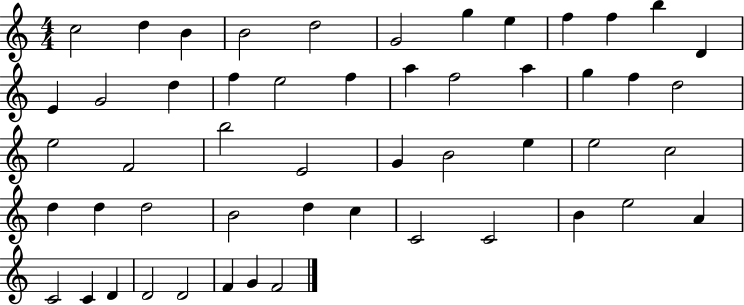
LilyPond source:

{
  \clef treble
  \numericTimeSignature
  \time 4/4
  \key c \major
  c''2 d''4 b'4 | b'2 d''2 | g'2 g''4 e''4 | f''4 f''4 b''4 d'4 | \break e'4 g'2 d''4 | f''4 e''2 f''4 | a''4 f''2 a''4 | g''4 f''4 d''2 | \break e''2 f'2 | b''2 e'2 | g'4 b'2 e''4 | e''2 c''2 | \break d''4 d''4 d''2 | b'2 d''4 c''4 | c'2 c'2 | b'4 e''2 a'4 | \break c'2 c'4 d'4 | d'2 d'2 | f'4 g'4 f'2 | \bar "|."
}